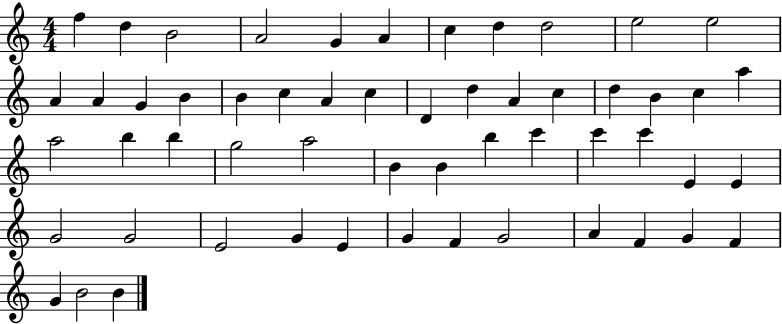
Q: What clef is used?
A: treble